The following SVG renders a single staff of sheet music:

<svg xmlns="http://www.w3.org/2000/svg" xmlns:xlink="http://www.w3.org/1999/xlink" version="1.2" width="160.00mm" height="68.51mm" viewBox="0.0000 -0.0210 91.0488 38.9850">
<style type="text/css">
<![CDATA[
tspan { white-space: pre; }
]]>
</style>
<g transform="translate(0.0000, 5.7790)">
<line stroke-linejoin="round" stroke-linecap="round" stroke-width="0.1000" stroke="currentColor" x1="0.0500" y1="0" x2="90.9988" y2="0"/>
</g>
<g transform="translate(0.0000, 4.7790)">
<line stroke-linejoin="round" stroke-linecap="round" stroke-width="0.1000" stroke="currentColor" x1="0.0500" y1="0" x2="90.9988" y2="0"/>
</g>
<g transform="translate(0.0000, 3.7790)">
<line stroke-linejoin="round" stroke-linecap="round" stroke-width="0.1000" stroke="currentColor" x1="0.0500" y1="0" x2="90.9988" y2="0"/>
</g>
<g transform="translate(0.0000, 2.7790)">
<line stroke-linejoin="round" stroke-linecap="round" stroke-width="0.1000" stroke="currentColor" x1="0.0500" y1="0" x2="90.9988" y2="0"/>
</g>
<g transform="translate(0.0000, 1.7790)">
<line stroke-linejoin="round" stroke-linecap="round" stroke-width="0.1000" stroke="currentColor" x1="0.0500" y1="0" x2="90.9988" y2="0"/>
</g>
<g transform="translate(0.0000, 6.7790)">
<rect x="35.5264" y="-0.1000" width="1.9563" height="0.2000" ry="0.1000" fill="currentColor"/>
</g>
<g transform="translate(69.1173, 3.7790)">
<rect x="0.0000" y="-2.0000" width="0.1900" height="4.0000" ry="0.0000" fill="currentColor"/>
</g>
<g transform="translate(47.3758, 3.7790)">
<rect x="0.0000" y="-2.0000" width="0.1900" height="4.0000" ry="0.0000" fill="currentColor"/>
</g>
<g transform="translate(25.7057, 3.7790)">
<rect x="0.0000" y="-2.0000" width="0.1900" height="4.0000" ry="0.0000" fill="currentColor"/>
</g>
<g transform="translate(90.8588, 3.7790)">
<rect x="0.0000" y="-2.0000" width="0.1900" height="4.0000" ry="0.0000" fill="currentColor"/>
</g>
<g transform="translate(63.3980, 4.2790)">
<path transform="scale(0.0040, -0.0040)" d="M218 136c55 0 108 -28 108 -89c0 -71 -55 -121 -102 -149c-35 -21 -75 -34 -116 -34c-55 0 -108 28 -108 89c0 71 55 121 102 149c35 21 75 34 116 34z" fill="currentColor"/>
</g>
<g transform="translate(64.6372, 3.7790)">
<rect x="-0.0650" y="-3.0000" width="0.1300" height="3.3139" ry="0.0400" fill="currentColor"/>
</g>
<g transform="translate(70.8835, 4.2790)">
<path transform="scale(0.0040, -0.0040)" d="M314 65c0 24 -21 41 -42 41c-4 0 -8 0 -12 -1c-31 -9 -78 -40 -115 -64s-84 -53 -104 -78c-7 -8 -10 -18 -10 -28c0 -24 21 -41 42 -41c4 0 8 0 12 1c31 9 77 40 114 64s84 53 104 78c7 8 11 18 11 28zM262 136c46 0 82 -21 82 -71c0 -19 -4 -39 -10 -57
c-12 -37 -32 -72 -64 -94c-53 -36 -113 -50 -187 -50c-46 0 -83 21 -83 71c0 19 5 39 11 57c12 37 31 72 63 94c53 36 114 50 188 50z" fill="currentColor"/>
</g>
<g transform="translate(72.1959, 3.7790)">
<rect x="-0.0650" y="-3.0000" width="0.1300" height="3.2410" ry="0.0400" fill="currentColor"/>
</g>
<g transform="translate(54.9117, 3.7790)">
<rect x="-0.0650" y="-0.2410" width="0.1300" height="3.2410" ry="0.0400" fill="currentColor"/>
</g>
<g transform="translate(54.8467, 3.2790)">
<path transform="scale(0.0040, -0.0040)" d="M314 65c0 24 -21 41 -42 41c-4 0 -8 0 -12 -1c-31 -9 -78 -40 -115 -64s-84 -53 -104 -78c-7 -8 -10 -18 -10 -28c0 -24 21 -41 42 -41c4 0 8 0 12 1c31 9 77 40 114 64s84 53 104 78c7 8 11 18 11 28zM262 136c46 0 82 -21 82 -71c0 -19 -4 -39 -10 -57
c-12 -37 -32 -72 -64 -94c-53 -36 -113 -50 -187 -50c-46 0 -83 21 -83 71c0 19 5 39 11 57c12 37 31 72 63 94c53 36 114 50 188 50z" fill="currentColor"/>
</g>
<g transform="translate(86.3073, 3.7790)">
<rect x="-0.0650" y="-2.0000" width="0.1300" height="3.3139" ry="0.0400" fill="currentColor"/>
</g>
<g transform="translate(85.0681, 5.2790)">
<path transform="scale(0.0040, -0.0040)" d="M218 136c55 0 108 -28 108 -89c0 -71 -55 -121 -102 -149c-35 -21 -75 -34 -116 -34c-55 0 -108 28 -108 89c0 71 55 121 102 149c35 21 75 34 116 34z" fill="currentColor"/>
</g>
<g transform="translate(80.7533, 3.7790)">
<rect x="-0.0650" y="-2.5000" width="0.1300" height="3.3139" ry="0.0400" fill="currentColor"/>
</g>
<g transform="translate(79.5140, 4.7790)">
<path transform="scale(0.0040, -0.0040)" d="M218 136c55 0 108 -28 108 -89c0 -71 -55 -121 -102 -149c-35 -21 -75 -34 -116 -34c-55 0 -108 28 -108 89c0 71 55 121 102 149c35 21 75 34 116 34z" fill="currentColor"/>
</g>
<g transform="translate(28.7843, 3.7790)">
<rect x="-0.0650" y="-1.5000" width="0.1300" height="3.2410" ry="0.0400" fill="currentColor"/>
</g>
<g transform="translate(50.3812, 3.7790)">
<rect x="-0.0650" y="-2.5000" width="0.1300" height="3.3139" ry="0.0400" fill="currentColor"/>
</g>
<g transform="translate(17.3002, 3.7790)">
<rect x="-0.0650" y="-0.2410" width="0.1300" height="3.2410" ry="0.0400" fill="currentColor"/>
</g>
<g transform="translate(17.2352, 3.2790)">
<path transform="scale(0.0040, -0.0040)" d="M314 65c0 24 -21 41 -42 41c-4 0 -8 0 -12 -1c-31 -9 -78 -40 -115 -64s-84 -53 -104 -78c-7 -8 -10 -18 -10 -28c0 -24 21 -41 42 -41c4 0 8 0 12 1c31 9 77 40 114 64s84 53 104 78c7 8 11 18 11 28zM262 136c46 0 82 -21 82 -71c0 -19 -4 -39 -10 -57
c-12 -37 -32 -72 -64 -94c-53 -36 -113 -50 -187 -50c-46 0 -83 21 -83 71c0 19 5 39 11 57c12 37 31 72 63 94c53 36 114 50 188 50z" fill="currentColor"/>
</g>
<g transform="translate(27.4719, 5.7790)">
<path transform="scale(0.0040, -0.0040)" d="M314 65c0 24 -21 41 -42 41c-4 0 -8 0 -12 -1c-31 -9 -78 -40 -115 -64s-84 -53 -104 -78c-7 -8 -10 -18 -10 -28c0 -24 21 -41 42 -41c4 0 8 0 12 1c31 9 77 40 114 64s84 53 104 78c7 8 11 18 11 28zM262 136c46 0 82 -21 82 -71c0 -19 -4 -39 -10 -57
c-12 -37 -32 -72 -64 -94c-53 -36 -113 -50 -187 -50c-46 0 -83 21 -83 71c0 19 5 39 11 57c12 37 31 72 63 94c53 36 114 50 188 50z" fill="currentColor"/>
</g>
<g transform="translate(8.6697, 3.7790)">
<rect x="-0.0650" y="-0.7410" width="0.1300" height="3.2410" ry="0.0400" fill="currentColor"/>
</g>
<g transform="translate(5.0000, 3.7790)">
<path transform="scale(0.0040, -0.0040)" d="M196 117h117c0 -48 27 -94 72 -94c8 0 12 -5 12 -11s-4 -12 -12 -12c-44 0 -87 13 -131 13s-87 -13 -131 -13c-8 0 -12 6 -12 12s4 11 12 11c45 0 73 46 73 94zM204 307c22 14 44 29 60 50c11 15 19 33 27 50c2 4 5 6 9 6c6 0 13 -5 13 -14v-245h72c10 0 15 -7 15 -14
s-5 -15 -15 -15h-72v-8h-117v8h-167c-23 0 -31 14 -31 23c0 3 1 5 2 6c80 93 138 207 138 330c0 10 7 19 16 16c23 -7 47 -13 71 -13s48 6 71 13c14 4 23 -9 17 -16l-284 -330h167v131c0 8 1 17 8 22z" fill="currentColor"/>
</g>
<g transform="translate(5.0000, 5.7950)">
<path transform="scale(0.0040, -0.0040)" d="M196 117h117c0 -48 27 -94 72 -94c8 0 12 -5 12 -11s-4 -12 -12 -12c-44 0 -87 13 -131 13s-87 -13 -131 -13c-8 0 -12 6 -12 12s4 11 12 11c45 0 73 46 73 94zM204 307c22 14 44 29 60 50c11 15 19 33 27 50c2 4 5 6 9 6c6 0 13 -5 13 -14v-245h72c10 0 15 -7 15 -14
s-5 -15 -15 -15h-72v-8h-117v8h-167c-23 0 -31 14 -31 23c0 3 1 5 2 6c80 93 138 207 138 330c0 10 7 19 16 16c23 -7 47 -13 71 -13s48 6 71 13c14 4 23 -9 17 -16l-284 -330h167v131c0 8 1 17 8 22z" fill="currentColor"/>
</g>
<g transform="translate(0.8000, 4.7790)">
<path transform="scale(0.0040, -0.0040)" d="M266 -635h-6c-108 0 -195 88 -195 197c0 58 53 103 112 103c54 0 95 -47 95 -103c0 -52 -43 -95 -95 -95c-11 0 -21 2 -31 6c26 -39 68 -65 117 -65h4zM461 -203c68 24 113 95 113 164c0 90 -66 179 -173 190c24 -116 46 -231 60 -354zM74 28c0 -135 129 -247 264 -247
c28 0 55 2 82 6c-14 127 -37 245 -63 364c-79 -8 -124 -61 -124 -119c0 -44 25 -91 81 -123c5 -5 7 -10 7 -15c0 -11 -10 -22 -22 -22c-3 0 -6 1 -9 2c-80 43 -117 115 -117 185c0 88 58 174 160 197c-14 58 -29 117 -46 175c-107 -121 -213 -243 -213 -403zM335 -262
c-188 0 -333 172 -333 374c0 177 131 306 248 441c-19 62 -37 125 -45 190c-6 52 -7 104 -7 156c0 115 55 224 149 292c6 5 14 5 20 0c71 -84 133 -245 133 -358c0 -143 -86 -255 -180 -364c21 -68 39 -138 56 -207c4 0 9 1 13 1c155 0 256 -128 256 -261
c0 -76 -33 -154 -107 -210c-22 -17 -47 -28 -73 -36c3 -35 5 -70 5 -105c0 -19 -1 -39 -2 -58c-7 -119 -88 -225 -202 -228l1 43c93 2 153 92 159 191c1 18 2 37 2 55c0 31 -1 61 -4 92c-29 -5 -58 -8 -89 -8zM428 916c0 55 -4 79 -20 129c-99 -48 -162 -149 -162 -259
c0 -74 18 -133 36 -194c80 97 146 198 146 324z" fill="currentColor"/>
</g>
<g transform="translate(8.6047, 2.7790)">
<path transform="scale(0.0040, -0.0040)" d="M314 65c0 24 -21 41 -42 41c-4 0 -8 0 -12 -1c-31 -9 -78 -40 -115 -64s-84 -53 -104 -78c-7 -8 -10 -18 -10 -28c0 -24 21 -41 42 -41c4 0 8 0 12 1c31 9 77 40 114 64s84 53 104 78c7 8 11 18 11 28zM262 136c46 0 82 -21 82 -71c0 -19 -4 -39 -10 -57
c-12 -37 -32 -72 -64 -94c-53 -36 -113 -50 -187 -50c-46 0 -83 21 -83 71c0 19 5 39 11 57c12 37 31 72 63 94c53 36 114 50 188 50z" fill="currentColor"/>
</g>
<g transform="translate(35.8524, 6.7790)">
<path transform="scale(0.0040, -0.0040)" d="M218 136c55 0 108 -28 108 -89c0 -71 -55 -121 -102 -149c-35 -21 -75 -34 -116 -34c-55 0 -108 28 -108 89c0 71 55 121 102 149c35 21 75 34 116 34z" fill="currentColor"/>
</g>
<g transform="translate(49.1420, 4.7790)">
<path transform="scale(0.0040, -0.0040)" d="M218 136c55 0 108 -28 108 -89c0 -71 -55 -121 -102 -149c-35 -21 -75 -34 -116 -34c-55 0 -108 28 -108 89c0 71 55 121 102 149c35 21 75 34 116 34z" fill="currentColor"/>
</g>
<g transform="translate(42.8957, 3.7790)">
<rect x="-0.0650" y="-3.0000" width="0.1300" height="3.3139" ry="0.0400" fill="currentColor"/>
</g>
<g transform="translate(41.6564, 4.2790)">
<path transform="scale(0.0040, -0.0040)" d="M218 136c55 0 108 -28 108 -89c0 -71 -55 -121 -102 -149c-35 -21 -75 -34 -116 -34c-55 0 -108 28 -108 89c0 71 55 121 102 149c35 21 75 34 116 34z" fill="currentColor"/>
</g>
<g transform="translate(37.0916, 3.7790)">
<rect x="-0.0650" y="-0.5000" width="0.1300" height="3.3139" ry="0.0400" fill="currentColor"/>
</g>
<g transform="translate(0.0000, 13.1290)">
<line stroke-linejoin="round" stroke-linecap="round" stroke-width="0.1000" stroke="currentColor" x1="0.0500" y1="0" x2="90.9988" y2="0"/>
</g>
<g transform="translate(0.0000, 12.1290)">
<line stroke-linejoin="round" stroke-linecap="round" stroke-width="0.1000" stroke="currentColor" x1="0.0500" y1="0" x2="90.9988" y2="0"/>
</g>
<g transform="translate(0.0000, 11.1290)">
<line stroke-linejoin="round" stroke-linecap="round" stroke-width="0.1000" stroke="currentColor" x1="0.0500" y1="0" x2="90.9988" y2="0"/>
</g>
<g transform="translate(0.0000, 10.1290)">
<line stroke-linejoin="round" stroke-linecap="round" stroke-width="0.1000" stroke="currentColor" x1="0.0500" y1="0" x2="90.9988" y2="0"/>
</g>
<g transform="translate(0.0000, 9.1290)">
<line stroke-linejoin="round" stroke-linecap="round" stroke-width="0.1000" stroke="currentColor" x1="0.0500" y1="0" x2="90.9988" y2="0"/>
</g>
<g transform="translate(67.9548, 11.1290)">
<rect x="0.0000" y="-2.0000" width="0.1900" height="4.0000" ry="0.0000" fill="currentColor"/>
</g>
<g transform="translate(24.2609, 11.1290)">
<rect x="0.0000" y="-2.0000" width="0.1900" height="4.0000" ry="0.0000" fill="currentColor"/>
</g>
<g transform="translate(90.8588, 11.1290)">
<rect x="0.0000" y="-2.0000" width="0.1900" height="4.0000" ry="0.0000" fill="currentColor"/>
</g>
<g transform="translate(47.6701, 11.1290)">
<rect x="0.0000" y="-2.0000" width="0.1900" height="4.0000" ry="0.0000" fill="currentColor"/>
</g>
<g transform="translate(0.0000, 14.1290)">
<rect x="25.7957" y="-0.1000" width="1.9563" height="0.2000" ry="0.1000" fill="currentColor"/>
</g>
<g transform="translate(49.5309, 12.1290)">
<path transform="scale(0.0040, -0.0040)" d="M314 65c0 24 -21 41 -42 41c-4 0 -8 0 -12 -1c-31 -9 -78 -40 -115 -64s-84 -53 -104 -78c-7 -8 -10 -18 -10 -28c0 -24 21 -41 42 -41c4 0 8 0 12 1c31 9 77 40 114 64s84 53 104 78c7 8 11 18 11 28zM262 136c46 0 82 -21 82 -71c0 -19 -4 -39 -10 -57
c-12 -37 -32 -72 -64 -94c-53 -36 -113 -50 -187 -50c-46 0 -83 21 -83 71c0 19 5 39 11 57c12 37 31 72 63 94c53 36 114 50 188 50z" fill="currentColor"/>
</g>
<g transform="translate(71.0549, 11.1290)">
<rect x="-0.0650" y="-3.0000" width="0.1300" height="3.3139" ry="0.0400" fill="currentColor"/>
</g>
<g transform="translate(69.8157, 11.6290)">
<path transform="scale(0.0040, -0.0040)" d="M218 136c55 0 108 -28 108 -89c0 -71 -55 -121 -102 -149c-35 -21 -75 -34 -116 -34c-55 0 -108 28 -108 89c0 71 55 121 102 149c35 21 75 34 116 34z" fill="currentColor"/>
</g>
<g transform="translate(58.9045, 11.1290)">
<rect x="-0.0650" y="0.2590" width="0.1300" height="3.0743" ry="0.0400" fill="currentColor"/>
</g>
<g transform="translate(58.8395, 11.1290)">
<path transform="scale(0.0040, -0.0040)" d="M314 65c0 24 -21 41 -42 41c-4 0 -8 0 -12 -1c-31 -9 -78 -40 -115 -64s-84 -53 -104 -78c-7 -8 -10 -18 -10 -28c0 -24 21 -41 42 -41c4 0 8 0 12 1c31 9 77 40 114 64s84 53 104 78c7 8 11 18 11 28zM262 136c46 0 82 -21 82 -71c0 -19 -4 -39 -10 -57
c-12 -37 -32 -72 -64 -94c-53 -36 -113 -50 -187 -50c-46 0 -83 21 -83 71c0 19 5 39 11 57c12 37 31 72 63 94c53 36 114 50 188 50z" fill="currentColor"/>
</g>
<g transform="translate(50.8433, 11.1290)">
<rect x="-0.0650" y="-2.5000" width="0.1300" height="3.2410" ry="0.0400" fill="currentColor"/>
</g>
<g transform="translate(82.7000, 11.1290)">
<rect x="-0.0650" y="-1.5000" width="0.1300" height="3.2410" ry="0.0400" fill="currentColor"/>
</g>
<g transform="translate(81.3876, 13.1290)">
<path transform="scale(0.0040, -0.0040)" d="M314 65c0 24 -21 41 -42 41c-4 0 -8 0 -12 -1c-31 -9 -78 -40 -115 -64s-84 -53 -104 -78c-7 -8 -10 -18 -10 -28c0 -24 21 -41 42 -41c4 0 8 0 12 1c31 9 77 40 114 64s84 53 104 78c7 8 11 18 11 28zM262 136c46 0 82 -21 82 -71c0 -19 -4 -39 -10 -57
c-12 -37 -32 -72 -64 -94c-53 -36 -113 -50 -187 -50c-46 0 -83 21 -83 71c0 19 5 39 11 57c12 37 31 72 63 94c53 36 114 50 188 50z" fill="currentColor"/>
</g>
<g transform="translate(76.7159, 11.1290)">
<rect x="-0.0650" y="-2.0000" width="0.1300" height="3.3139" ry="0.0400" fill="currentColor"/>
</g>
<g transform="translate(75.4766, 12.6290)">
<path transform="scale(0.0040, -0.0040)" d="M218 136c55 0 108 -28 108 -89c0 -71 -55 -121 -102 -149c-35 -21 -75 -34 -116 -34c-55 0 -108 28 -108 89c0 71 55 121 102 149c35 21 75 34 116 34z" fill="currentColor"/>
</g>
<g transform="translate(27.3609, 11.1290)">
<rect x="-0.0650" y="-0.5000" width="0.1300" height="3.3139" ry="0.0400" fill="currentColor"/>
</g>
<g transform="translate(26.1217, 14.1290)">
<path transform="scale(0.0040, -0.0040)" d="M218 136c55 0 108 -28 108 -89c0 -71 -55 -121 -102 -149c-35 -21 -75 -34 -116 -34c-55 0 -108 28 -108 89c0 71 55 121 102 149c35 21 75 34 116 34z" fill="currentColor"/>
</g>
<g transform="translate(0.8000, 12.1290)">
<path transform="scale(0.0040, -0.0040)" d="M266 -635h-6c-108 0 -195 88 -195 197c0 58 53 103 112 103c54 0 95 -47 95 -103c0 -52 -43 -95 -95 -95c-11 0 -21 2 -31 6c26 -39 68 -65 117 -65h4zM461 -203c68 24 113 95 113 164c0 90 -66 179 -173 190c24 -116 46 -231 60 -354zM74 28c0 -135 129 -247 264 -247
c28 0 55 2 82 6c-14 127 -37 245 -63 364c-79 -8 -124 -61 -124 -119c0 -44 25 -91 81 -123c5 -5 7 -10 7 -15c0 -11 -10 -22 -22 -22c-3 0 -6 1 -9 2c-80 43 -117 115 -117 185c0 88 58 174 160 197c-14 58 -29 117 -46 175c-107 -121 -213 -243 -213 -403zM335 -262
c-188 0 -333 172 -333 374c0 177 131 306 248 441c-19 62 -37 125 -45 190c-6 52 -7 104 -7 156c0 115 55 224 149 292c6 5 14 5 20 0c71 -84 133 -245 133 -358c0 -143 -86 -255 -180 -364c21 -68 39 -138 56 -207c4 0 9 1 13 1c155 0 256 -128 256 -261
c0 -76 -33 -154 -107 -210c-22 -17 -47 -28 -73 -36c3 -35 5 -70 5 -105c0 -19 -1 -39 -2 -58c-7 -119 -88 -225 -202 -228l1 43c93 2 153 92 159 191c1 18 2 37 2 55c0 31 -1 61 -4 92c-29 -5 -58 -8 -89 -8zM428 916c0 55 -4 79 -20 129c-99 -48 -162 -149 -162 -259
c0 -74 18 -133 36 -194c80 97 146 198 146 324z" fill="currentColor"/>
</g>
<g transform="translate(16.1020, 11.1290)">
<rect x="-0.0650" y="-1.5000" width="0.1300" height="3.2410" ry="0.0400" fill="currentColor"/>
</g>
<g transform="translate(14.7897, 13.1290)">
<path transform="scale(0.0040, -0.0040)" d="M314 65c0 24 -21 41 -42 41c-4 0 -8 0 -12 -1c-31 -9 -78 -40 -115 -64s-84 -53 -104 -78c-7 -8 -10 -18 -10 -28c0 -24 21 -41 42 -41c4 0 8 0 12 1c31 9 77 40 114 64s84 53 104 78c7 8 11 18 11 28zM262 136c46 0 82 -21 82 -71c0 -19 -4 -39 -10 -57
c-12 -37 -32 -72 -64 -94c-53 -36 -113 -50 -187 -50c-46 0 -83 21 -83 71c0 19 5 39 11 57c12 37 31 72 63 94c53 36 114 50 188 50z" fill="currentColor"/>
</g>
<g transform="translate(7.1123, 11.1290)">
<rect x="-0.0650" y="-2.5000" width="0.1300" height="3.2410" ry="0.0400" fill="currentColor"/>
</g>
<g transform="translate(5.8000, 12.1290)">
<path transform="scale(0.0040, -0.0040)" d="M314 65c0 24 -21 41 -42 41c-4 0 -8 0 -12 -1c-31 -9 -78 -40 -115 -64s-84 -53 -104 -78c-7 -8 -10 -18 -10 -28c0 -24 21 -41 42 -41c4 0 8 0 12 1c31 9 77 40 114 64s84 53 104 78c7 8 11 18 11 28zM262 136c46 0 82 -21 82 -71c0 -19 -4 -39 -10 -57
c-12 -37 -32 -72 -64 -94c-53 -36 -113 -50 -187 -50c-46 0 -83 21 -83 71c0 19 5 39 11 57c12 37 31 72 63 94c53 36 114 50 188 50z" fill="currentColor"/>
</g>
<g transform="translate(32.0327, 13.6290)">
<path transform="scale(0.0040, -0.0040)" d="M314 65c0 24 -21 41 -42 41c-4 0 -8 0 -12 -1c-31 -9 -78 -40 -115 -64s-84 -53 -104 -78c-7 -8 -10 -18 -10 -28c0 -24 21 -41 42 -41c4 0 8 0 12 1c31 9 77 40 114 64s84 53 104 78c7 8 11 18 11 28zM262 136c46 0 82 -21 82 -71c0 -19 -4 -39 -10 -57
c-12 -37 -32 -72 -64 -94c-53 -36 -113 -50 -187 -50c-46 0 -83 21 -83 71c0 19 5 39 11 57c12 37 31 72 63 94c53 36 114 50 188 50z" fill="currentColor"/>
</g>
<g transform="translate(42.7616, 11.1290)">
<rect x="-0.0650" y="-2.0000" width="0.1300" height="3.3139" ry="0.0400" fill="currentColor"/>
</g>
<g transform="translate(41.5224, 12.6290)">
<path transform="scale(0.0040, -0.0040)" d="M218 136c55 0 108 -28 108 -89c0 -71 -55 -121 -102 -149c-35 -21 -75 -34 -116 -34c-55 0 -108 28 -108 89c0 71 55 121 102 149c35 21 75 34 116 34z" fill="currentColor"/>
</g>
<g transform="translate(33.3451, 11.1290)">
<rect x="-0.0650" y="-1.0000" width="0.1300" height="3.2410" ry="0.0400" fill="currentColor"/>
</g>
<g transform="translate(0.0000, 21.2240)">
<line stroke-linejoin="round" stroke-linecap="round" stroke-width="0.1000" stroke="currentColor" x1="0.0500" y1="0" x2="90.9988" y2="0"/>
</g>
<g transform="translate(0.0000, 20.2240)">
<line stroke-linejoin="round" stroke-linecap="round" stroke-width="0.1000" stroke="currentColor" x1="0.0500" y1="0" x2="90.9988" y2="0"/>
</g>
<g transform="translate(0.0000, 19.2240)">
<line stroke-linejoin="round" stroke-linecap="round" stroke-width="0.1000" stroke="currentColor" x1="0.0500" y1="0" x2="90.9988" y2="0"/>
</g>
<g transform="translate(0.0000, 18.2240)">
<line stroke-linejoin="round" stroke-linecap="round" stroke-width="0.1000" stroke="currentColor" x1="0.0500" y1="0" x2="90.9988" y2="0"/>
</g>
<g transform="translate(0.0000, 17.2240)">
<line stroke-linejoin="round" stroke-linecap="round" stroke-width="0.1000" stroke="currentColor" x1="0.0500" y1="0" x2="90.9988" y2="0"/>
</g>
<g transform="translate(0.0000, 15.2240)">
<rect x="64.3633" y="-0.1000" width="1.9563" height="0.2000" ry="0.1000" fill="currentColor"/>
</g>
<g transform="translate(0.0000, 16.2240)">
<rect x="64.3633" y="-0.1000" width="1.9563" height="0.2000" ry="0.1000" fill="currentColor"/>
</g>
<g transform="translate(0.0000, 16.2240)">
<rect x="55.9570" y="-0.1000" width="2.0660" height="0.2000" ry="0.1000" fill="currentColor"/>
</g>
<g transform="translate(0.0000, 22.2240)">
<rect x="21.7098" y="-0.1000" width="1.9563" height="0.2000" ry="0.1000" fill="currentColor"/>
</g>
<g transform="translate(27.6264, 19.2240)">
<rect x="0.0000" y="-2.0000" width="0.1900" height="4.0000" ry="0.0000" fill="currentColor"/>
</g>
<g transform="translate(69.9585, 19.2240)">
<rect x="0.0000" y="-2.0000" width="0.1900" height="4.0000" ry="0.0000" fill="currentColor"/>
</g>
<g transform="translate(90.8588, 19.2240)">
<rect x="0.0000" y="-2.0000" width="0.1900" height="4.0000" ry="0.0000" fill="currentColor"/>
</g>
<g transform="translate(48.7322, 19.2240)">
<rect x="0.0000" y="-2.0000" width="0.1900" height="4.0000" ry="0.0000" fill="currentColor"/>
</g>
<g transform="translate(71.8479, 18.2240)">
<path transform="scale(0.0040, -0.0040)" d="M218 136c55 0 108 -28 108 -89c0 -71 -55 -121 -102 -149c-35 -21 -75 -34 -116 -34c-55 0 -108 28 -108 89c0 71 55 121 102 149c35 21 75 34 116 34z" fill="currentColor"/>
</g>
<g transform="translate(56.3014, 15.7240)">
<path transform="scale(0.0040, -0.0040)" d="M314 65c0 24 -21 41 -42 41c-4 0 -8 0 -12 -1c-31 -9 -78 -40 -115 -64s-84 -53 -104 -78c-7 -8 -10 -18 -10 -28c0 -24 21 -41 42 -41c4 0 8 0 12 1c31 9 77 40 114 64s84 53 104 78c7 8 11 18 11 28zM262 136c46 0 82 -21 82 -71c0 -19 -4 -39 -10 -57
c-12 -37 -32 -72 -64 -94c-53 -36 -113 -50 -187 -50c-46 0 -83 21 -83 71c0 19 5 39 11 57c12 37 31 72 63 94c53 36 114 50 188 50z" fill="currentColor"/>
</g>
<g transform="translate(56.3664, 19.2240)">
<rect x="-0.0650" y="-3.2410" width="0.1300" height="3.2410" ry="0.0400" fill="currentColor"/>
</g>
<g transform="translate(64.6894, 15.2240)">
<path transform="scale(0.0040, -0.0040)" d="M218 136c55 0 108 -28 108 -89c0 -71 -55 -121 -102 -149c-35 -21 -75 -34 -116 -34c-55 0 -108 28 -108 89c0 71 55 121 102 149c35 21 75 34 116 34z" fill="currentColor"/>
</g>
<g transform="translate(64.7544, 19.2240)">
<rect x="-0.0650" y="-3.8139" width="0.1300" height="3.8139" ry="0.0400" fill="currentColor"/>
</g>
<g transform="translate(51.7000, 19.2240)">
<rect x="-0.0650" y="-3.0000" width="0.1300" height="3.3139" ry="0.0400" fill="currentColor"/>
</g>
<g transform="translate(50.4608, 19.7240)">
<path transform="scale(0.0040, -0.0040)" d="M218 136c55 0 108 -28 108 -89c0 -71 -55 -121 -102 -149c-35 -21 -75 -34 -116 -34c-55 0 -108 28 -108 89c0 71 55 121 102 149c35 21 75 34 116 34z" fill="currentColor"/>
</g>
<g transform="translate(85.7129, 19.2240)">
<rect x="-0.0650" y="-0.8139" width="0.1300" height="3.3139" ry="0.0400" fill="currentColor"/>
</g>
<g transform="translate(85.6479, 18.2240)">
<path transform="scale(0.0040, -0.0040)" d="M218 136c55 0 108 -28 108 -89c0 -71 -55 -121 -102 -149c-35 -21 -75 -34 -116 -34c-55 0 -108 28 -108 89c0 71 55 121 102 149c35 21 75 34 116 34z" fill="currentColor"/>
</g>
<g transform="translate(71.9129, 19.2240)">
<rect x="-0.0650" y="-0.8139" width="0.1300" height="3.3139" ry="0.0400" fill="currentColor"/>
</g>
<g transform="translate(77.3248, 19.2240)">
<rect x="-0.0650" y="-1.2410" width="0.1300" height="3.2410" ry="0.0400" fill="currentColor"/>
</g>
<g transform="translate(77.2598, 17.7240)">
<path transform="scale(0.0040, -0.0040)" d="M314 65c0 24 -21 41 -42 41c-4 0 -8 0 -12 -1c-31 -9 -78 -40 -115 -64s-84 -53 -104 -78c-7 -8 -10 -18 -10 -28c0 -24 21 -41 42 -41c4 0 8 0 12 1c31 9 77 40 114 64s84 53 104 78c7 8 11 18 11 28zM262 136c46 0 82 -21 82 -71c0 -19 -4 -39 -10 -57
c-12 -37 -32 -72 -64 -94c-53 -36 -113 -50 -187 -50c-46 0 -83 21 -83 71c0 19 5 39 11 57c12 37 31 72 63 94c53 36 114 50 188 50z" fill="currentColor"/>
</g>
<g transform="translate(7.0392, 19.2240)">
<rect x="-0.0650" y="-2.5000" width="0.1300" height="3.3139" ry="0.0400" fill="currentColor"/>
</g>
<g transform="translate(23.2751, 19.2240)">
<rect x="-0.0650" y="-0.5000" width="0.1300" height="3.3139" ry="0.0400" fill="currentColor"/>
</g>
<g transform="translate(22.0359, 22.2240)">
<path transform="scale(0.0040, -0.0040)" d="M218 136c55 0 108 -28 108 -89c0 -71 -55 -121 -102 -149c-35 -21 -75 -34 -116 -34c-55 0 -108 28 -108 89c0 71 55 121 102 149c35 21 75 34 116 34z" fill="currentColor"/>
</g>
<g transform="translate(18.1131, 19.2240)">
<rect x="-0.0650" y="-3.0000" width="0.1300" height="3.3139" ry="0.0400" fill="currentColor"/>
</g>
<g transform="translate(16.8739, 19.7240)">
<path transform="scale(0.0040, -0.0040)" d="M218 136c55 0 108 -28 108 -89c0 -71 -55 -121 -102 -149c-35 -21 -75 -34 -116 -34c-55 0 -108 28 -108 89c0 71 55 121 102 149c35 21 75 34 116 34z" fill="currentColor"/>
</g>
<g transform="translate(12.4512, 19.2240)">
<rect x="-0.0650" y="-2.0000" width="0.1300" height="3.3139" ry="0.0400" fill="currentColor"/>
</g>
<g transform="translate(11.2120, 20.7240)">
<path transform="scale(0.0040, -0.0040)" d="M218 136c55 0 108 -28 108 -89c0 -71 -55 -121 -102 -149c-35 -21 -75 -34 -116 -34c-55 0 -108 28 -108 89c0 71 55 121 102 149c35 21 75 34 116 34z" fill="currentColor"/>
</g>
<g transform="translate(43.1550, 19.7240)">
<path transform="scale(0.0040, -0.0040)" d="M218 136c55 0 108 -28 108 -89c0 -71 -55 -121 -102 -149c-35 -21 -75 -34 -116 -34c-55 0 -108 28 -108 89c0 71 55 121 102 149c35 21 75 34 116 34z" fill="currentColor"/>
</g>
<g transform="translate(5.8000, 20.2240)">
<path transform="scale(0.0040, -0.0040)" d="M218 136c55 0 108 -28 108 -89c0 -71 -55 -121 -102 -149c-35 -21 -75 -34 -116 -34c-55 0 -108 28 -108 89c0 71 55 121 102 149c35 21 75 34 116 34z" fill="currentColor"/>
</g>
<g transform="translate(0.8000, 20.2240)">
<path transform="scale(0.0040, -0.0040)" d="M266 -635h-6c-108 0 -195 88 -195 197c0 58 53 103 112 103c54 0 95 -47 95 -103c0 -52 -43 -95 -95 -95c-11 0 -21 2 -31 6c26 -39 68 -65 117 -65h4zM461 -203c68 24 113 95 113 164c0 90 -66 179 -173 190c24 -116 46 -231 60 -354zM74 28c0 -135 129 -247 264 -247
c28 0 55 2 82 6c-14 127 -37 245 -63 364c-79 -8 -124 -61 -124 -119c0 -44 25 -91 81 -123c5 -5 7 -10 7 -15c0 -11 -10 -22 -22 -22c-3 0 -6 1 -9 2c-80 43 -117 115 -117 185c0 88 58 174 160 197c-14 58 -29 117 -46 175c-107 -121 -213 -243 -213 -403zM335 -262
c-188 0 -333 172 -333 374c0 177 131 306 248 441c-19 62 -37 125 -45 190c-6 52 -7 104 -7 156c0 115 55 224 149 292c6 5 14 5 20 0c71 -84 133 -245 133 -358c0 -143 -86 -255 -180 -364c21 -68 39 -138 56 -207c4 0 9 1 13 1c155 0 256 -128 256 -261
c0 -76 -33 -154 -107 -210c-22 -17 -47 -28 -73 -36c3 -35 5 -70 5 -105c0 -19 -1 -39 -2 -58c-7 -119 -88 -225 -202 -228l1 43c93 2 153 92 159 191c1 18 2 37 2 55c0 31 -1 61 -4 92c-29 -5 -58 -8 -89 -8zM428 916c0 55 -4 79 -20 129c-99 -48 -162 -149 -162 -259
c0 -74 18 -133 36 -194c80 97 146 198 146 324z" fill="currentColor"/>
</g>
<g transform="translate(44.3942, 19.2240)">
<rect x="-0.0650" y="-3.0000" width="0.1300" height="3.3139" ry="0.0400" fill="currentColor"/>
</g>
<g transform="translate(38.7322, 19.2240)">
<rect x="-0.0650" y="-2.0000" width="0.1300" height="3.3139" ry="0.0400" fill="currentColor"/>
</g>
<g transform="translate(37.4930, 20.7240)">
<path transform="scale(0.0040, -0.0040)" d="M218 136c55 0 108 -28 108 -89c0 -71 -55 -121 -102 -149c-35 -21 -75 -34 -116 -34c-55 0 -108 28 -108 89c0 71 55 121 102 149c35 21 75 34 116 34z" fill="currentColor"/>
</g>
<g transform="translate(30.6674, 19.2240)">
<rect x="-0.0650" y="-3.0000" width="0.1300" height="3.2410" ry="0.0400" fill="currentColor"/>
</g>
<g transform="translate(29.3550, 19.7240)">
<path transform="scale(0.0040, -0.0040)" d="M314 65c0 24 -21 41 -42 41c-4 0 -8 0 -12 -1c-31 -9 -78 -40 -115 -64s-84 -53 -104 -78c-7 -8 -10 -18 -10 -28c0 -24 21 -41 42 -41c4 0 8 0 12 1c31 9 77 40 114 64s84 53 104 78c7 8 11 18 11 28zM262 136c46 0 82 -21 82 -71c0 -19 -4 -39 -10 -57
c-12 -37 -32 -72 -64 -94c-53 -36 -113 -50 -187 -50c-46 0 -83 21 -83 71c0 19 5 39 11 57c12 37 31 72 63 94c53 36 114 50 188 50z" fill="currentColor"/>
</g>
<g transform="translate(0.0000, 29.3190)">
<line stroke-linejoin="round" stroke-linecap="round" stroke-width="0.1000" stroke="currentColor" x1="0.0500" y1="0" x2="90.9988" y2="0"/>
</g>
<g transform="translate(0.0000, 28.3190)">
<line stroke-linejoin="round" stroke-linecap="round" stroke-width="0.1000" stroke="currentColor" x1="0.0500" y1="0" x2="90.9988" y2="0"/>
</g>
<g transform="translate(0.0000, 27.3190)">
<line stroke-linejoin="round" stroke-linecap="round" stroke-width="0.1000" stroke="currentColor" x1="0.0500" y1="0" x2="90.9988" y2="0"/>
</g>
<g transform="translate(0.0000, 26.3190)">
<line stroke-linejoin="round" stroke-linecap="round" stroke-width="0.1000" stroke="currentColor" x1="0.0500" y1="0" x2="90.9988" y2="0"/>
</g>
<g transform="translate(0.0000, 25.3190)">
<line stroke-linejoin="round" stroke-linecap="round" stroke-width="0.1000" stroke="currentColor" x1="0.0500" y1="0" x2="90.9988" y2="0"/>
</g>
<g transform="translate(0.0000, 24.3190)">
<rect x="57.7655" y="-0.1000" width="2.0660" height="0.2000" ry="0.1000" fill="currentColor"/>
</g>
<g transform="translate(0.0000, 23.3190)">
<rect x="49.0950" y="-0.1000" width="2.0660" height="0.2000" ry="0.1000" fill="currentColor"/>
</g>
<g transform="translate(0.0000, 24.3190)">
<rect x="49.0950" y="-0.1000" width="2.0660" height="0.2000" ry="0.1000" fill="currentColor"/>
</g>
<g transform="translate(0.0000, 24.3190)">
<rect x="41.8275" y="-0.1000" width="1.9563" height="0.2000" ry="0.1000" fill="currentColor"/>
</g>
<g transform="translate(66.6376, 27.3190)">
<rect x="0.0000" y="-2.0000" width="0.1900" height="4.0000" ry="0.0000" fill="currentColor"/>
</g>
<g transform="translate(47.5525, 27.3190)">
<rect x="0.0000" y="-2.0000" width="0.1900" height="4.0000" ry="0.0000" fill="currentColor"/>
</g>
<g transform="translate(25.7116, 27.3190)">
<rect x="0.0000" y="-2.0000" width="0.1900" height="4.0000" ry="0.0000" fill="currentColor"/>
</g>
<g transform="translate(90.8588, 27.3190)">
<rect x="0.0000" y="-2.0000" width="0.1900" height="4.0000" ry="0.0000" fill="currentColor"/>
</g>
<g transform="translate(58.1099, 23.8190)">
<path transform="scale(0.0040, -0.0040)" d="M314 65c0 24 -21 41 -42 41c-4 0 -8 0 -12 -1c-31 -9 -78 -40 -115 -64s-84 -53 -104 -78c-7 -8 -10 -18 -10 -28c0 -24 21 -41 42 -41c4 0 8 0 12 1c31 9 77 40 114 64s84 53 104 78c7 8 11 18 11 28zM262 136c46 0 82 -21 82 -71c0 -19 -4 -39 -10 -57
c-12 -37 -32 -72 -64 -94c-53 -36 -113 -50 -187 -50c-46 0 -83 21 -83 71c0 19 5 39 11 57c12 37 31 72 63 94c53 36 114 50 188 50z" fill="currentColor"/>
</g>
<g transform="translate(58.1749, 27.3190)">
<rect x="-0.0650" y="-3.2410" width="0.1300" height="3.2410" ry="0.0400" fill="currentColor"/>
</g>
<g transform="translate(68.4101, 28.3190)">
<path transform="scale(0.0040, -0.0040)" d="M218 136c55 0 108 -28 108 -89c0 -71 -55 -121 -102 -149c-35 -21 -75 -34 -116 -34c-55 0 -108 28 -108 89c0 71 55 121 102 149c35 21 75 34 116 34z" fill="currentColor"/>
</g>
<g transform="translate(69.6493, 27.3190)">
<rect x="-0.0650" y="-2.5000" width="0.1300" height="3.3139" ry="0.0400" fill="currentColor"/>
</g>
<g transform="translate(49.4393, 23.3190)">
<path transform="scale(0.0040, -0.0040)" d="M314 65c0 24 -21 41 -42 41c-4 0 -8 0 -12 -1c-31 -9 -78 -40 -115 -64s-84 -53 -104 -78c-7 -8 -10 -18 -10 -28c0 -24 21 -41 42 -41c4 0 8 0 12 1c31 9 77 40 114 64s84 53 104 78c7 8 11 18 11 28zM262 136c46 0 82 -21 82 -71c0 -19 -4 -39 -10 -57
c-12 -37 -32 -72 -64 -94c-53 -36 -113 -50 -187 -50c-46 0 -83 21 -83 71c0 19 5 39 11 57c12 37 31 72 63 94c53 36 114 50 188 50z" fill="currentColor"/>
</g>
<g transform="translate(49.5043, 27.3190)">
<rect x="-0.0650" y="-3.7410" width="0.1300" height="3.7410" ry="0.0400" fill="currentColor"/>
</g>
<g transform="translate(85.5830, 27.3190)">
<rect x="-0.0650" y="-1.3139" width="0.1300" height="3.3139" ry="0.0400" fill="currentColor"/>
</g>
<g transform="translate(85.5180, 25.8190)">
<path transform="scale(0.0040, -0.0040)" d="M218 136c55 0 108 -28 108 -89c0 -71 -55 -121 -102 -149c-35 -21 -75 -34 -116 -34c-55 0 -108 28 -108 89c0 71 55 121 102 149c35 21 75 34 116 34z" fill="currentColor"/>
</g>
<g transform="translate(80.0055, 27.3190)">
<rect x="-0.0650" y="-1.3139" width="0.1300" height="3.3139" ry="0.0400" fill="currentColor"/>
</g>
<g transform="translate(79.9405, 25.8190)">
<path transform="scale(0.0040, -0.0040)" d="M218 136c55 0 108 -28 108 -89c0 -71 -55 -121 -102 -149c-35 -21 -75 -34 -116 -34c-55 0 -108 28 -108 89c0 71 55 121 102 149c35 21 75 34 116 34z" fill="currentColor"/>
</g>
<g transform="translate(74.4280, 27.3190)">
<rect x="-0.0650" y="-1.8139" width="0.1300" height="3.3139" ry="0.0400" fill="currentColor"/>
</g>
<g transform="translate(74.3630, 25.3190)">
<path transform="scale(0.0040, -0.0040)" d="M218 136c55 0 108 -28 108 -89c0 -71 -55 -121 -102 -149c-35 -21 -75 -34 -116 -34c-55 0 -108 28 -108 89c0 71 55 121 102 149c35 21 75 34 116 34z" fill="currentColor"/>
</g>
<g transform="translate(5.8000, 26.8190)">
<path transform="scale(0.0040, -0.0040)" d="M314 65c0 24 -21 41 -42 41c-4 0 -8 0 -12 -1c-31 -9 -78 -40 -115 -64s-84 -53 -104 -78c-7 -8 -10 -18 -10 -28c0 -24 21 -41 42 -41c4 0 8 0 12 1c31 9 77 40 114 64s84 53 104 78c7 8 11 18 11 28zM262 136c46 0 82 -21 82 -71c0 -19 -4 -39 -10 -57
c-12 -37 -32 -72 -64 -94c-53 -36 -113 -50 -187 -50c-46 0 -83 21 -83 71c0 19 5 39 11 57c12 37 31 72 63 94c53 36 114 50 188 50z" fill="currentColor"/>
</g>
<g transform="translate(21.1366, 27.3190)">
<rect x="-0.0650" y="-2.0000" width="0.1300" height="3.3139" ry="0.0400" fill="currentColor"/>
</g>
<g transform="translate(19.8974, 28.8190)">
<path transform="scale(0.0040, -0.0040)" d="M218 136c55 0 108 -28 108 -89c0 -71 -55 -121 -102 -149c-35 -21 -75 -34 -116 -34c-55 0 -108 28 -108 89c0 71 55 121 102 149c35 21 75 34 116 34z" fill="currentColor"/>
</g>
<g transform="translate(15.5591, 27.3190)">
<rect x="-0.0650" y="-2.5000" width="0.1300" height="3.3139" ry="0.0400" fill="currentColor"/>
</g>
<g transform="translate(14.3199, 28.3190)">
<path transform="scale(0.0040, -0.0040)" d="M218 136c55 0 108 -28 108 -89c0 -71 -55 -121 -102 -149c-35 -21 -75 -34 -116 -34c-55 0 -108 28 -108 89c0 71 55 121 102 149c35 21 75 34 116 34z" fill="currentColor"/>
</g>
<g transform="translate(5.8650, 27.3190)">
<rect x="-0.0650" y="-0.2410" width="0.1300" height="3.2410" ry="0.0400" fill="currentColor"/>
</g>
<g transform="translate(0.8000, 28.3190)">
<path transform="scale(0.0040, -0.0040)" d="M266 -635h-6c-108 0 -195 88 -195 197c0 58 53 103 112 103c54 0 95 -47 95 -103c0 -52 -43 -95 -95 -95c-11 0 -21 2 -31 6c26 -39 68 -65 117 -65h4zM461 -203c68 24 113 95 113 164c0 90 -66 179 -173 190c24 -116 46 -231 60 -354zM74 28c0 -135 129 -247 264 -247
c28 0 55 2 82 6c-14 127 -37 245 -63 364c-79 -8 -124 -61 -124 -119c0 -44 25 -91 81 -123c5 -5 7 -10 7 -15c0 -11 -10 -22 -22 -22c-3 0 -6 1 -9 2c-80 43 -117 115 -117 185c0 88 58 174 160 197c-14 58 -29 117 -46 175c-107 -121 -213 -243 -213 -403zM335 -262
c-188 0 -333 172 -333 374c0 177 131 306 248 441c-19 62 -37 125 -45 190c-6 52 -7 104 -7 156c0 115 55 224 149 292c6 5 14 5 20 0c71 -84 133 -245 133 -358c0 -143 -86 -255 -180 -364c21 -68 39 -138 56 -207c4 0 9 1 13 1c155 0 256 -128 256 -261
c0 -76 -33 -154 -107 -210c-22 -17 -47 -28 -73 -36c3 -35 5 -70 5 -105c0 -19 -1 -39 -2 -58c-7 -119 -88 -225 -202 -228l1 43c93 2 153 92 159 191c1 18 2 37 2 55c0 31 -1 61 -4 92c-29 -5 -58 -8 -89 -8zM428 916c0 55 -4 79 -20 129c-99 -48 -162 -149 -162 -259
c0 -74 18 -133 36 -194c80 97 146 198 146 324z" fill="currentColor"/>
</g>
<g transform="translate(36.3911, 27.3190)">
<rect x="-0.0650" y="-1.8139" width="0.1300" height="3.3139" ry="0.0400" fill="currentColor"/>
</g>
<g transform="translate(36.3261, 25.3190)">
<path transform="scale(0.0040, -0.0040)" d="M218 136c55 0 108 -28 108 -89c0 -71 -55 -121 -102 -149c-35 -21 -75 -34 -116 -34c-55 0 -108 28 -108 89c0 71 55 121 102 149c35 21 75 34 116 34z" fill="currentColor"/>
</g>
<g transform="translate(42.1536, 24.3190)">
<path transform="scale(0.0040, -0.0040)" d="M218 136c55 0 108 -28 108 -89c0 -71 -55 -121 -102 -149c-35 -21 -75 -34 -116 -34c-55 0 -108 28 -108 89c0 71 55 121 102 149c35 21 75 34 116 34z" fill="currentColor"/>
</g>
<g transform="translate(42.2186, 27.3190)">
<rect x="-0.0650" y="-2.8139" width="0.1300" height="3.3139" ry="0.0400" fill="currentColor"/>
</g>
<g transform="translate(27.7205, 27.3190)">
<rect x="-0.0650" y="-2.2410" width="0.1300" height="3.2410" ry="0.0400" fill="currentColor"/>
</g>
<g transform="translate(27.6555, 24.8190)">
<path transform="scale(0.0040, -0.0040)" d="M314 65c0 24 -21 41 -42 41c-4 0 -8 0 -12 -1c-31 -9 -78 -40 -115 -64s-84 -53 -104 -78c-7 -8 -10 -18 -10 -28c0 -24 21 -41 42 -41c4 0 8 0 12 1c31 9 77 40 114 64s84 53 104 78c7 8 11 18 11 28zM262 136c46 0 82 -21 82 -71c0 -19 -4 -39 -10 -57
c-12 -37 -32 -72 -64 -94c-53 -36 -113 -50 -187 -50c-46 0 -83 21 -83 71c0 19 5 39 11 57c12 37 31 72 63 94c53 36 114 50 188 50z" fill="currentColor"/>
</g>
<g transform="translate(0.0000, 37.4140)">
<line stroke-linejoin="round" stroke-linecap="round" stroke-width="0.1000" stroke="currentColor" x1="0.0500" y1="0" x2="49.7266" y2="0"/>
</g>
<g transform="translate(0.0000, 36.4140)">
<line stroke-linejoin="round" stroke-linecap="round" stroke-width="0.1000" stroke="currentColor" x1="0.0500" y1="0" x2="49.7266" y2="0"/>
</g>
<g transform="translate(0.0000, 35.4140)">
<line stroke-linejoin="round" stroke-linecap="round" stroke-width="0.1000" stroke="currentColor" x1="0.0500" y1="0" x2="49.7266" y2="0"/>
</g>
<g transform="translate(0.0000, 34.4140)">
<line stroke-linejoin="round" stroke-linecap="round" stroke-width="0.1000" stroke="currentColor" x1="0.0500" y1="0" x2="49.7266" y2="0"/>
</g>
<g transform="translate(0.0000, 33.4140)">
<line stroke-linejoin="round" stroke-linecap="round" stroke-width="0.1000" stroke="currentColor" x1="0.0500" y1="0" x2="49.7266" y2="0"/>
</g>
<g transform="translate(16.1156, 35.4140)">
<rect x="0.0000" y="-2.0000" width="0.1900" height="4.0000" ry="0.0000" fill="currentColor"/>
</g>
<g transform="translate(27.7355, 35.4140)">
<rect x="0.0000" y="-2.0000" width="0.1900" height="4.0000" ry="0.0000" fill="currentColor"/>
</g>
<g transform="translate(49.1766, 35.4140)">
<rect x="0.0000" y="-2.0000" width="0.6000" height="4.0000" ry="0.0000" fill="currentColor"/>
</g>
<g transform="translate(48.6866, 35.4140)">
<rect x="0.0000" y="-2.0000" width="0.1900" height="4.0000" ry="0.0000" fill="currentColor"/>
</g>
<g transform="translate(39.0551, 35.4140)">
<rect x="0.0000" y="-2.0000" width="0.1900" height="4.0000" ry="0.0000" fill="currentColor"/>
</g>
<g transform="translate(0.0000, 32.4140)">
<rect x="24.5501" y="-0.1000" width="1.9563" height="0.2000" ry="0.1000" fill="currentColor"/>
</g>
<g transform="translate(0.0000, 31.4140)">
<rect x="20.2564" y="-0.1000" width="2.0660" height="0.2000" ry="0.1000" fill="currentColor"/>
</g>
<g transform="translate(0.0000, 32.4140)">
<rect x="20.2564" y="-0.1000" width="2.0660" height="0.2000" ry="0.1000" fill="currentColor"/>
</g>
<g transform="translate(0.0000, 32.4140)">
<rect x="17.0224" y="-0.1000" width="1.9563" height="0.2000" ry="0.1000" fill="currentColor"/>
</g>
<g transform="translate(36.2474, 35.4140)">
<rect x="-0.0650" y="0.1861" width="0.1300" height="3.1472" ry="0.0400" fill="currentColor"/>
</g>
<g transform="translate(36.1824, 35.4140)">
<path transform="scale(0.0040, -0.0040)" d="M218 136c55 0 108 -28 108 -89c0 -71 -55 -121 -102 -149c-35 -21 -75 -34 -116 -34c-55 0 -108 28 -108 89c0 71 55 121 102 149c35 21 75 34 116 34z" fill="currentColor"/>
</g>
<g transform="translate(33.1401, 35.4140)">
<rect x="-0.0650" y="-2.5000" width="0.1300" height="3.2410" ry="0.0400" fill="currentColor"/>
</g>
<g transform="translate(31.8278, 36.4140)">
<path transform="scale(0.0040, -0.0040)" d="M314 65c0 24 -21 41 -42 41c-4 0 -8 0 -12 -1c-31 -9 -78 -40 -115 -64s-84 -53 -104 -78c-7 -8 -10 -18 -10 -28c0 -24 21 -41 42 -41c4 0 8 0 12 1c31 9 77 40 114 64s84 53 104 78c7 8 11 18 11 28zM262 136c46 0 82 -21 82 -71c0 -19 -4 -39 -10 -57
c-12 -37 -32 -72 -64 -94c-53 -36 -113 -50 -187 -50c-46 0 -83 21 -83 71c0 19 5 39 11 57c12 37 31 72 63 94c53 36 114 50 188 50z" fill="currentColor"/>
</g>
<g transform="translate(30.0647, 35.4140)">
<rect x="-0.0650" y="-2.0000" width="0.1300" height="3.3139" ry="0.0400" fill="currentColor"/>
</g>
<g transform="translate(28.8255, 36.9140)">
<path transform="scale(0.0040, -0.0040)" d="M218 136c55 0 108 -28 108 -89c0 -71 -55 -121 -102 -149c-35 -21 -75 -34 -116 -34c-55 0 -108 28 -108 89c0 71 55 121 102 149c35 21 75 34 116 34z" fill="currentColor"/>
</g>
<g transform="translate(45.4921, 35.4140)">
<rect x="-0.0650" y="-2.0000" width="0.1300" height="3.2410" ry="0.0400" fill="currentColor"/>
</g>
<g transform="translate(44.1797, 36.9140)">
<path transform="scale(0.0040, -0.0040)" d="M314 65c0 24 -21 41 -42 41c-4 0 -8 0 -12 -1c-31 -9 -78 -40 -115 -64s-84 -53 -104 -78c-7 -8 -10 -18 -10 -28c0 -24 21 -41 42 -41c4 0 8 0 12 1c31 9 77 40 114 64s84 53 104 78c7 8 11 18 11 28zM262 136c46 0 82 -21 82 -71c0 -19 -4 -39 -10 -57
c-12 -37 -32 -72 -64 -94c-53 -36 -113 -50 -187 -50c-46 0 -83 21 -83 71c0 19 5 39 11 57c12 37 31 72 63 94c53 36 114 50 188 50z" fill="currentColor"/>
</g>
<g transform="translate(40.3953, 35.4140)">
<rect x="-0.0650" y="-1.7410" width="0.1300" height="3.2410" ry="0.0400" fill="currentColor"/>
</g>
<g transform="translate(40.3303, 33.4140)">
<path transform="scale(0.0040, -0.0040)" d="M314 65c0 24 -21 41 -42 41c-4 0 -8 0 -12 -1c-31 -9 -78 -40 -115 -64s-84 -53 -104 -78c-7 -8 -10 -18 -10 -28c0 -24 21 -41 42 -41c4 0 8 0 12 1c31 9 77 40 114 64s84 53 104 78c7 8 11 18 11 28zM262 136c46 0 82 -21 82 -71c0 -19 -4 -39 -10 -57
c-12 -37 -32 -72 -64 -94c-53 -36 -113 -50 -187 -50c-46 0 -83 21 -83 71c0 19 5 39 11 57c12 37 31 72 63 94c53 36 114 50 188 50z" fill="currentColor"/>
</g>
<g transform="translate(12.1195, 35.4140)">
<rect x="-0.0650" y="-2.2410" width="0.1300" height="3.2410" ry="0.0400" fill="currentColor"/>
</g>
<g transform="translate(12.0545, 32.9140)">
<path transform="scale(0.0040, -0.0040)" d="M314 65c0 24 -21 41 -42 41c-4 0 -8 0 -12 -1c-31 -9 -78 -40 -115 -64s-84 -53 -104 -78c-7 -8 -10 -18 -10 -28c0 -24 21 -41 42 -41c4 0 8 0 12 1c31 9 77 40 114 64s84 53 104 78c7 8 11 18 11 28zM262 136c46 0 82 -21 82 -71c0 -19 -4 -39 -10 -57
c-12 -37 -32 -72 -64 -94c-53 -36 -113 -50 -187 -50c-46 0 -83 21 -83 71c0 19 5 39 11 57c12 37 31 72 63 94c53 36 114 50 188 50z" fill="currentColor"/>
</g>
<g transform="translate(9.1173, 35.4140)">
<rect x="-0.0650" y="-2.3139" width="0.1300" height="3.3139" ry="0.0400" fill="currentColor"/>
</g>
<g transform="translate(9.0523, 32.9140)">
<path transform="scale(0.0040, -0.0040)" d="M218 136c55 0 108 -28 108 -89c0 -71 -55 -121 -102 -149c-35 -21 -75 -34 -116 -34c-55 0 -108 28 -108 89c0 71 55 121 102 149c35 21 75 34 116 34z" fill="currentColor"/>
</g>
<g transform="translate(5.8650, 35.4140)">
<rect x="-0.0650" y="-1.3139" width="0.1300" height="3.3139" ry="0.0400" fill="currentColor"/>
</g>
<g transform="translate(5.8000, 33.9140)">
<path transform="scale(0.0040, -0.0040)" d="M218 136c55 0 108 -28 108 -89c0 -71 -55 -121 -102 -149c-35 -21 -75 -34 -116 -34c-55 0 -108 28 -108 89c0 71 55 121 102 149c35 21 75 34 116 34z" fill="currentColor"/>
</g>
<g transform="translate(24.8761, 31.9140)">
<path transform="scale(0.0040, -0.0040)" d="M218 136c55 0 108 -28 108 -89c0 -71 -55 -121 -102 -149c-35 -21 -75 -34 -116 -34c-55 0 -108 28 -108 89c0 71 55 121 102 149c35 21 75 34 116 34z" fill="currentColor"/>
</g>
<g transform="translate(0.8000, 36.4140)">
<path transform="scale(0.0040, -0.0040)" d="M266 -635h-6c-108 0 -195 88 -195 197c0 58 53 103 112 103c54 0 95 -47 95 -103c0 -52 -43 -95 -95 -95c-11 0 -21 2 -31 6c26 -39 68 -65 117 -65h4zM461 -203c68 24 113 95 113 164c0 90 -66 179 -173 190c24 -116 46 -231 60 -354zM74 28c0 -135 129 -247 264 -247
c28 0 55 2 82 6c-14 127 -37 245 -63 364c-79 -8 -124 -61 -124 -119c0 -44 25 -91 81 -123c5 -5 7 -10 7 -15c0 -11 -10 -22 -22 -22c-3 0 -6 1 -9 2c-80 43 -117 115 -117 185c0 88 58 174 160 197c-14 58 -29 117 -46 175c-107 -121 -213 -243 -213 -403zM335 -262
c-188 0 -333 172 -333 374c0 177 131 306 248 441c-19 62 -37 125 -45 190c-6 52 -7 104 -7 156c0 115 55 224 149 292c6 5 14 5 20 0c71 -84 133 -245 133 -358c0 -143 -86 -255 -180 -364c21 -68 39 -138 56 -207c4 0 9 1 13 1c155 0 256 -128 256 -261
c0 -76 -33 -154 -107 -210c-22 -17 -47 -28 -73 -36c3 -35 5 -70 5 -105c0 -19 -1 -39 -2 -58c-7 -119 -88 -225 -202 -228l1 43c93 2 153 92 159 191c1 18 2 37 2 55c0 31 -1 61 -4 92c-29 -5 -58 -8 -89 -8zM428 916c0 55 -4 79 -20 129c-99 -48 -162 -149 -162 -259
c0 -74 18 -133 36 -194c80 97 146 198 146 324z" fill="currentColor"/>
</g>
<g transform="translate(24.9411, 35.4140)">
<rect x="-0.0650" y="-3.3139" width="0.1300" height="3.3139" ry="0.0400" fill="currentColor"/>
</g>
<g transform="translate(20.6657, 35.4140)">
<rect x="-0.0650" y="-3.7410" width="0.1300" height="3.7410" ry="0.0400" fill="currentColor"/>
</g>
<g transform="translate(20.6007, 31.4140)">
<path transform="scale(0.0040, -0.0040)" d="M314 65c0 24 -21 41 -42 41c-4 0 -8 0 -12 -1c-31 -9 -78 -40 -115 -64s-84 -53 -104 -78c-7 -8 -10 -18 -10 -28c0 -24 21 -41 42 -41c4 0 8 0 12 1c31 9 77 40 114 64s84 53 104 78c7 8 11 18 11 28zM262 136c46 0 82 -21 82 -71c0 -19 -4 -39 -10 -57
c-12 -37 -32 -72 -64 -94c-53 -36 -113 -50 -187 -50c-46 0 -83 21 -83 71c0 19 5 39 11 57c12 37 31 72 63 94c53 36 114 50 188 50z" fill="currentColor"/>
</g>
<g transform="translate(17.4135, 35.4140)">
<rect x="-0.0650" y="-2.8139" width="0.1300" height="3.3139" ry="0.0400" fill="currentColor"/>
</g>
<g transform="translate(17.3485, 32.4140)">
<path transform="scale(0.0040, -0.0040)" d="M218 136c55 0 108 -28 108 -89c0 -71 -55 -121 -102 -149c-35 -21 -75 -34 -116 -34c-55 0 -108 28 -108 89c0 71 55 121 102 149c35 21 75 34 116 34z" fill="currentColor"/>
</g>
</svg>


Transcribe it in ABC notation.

X:1
T:
M:4/4
L:1/8
K:C
d4 c4 | E4 C2 A2 | G2 c4 A2 | A4 G2 F2 |
G4 E4 | C2 D4 F2 | G4 B4 | A2 F2 E4 |
G2 F2 A2 C2 | A4 F2 A2 | A2 b4 c'2 | d2 e4 d2 |
c4 G2 F2 | g4 f2 a2 | c'4 b4 | G2 f2 e2 e2 |
e2 g2 g4 | a2 c'4 b2 | F2 G4 B2 | f4 F4 |]